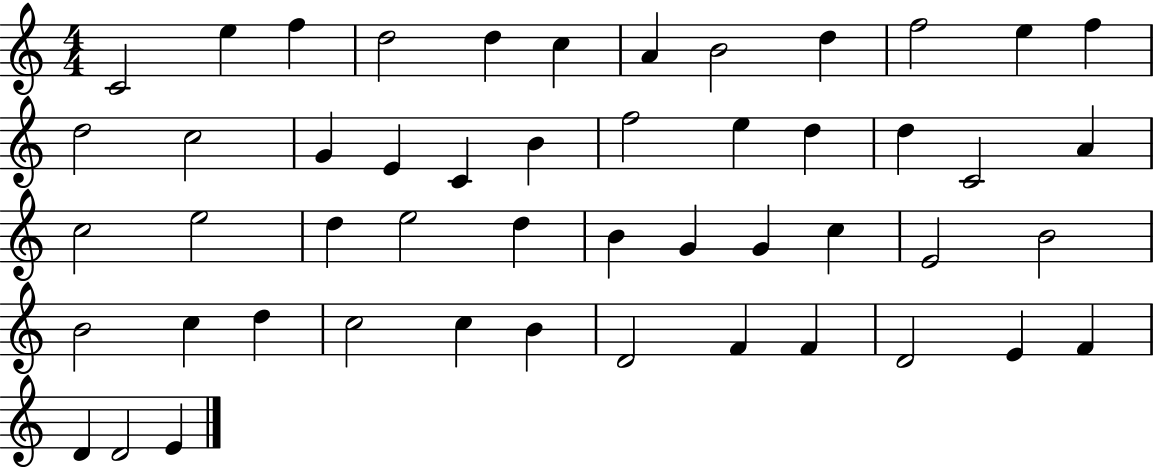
{
  \clef treble
  \numericTimeSignature
  \time 4/4
  \key c \major
  c'2 e''4 f''4 | d''2 d''4 c''4 | a'4 b'2 d''4 | f''2 e''4 f''4 | \break d''2 c''2 | g'4 e'4 c'4 b'4 | f''2 e''4 d''4 | d''4 c'2 a'4 | \break c''2 e''2 | d''4 e''2 d''4 | b'4 g'4 g'4 c''4 | e'2 b'2 | \break b'2 c''4 d''4 | c''2 c''4 b'4 | d'2 f'4 f'4 | d'2 e'4 f'4 | \break d'4 d'2 e'4 | \bar "|."
}